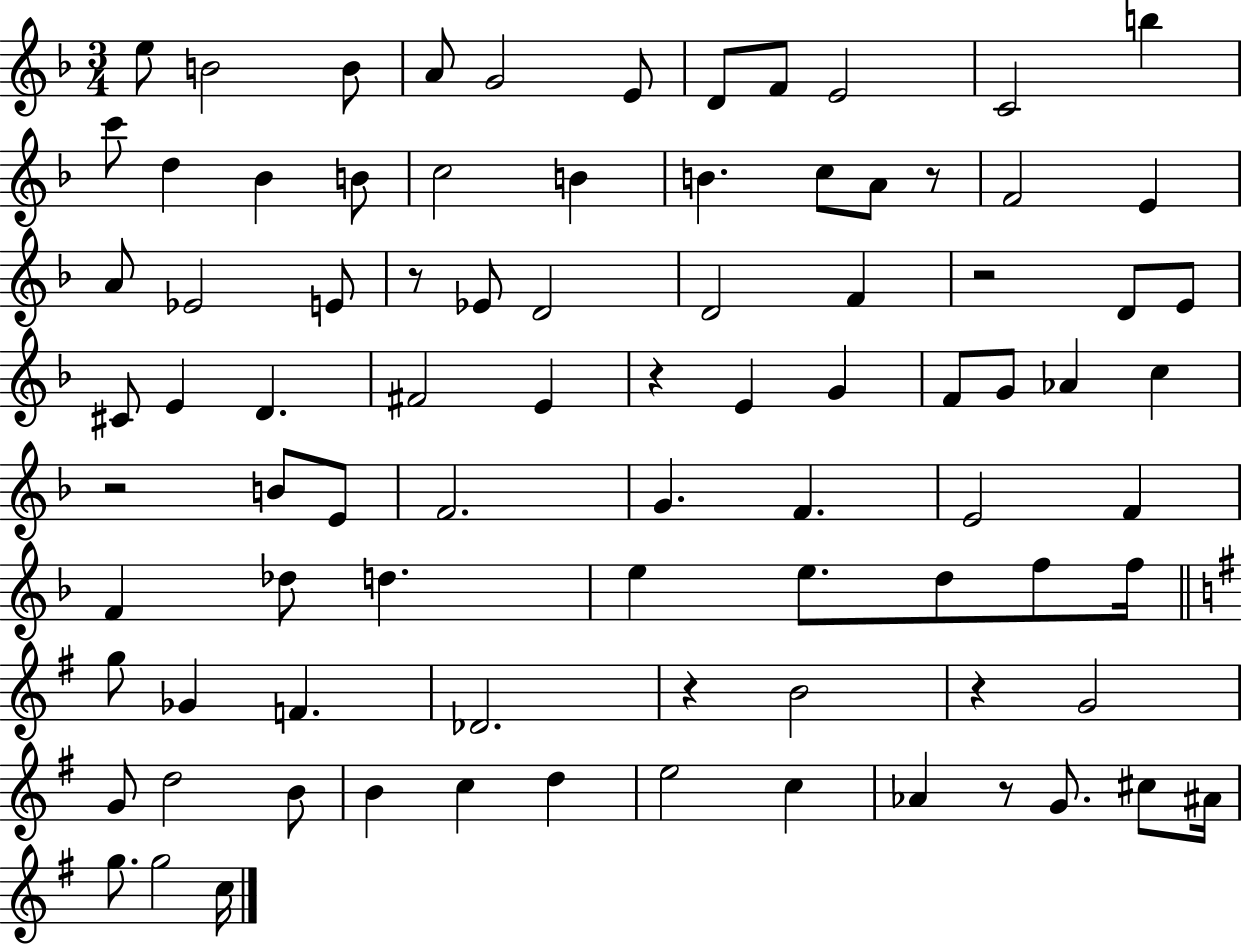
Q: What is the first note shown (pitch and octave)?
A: E5